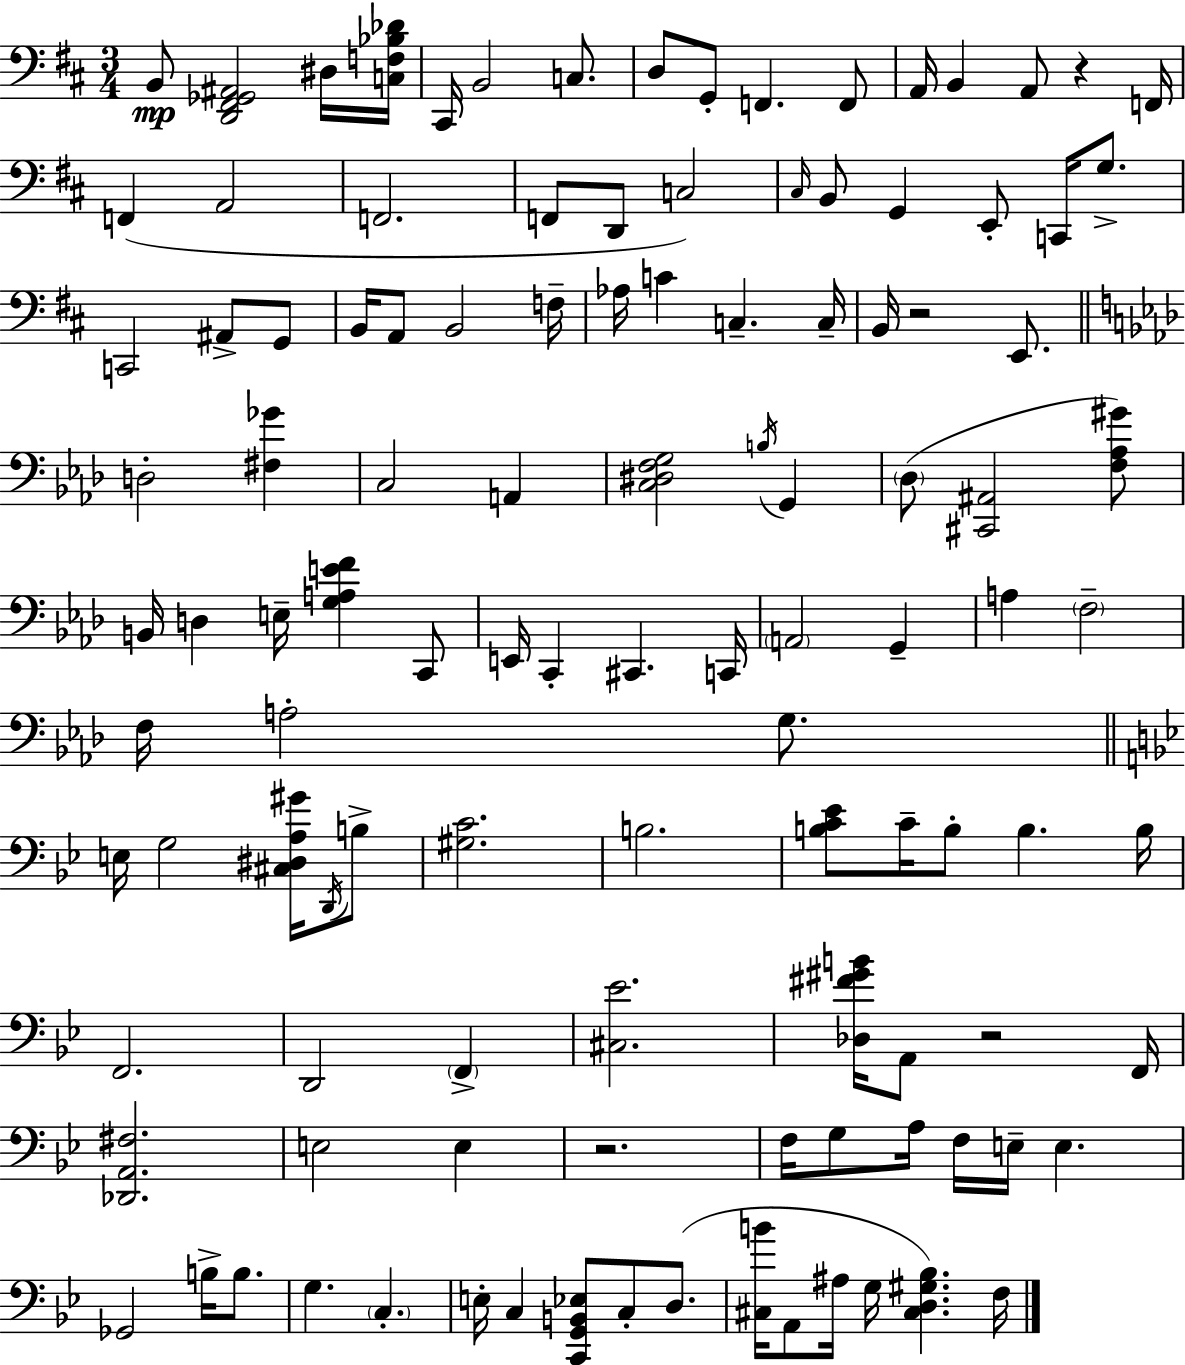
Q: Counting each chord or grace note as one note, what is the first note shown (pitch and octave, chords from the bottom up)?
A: B2